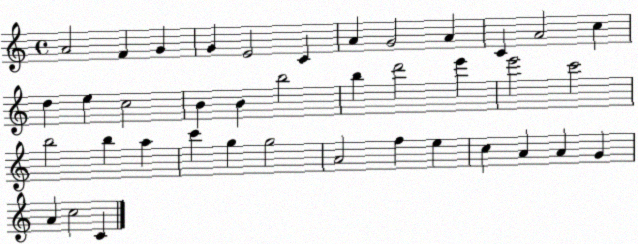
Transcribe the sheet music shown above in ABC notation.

X:1
T:
M:C
L:1/8
K:C
A4 F2 G2 | G2 E4 C2 | A2 G4 A2 | C2 A4 c2 |
d2 e2 c4 | B2 B2 b4 | b2 d'4 e'2 | e'4 c'4 |
b4 b2 a2 | c'2 g2 g4 | A4 f2 e2 | c2 A2 A2 G2 |
A2 c4 C2 |]